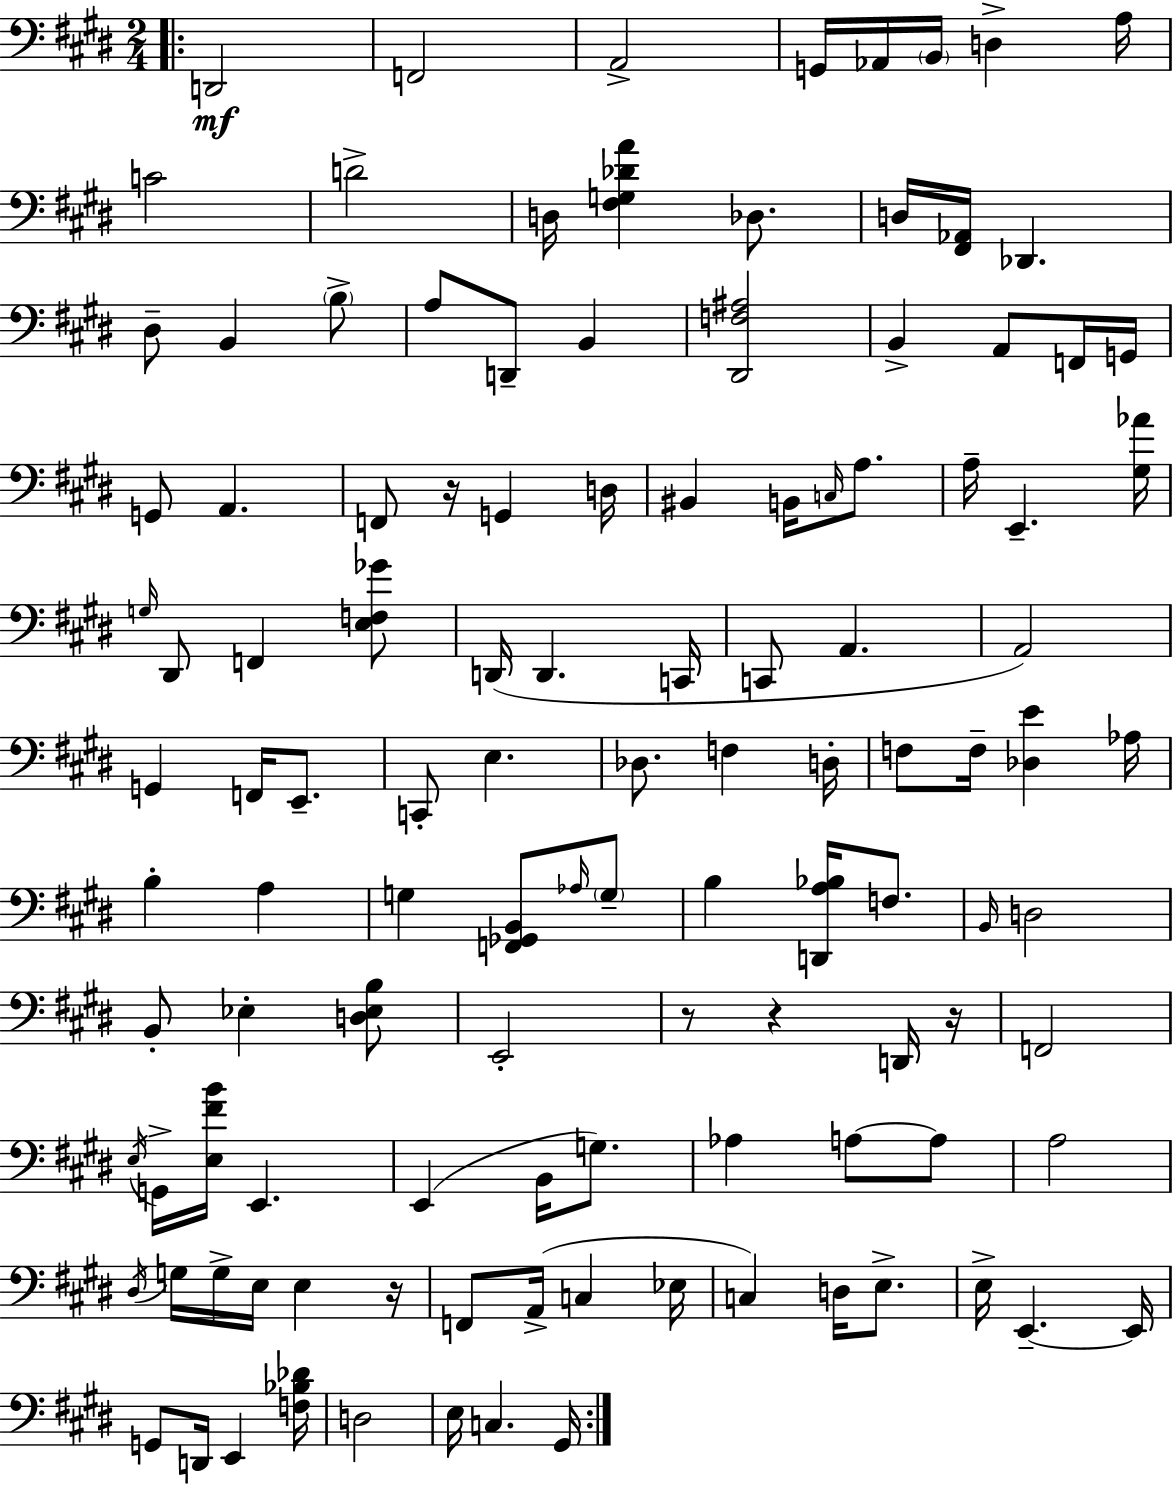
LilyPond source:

{
  \clef bass
  \numericTimeSignature
  \time 2/4
  \key e \major
  \repeat volta 2 { \bar ".|:" d,2\mf | f,2 | a,2-> | g,16 aes,16 \parenthesize b,16 d4-> a16 | \break c'2 | d'2-> | d16 <fis g des' a'>4 des8. | d16 <fis, aes,>16 des,4. | \break dis8-- b,4 \parenthesize b8-> | a8 d,8-- b,4 | <dis, f ais>2 | b,4-> a,8 f,16 g,16 | \break g,8 a,4. | f,8 r16 g,4 d16 | bis,4 b,16 \grace { c16 } a8. | a16-- e,4.-- <gis aes'>16 | \break \grace { g16 } dis,8 f,4 <e f ges'>8 | d,16( d,4. c,16 | c,8 a,4. | a,2) | \break g,4 f,16 e,8.-- | c,8-. e4. | des8. f4 d16-. | f8 f16-- <des e'>4 aes16 | \break b4-. a4 | g4 <f, ges, b,>8 \grace { aes16 } \parenthesize g8-- | b4 <d, a bes>16 f8. | \grace { b,16 } d2 | \break b,8-. ees4-. <d ees b>8 | e,2-. | r8 r4 d,16 r16 | f,2 | \break \acciaccatura { e16 } g,16-> <e fis' b'>16 e,4. | e,4( b,16 g8.) | aes4 a8~ a8 | a2 | \break \acciaccatura { dis16 } g16 g16-> e16 e4 r16 | f,8 a,16->( c4 ees16 | c4) d16 e8.-> | e16-> e,4.--~ e,16 | \break g,8 d,16 e,4 <f bes des'>16 | d2 | e16 c4. gis,16 | }
}